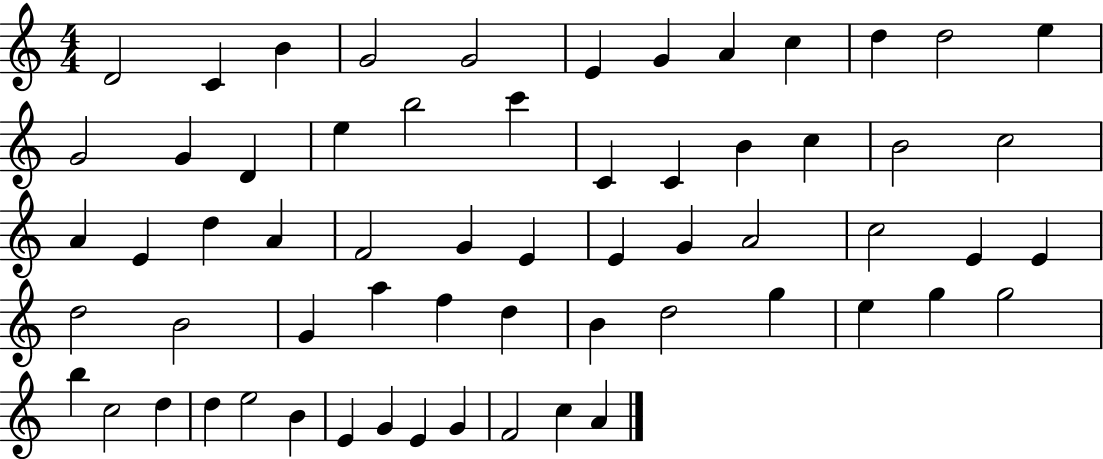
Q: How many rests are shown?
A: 0